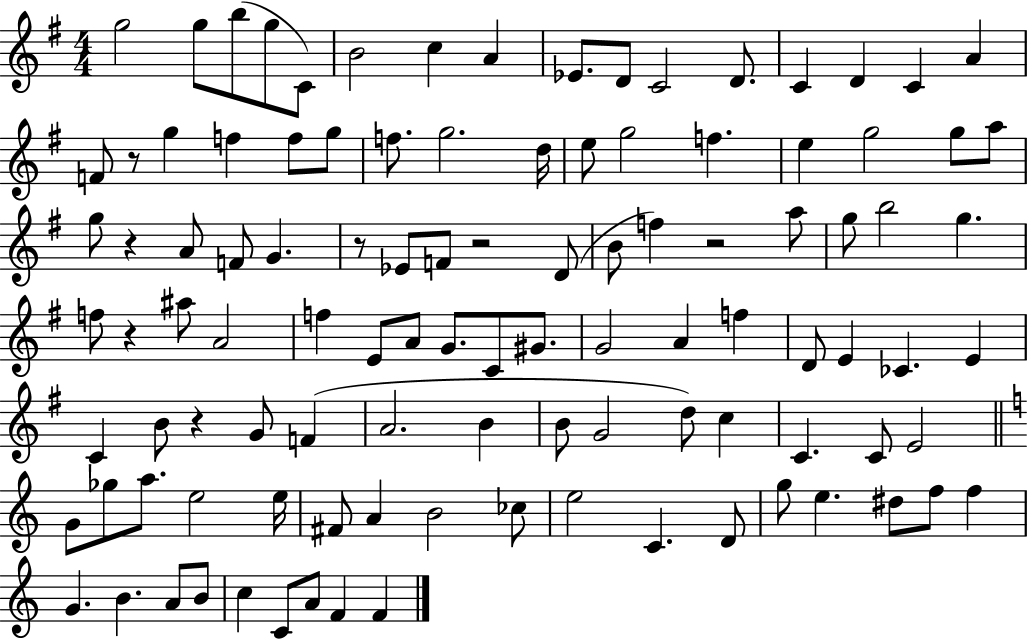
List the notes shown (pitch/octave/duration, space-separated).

G5/h G5/e B5/e G5/e C4/e B4/h C5/q A4/q Eb4/e. D4/e C4/h D4/e. C4/q D4/q C4/q A4/q F4/e R/e G5/q F5/q F5/e G5/e F5/e. G5/h. D5/s E5/e G5/h F5/q. E5/q G5/h G5/e A5/e G5/e R/q A4/e F4/e G4/q. R/e Eb4/e F4/e R/h D4/e B4/e F5/q R/h A5/e G5/e B5/h G5/q. F5/e R/q A#5/e A4/h F5/q E4/e A4/e G4/e. C4/e G#4/e. G4/h A4/q F5/q D4/e E4/q Cb4/q. E4/q C4/q B4/e R/q G4/e F4/q A4/h. B4/q B4/e G4/h D5/e C5/q C4/q. C4/e E4/h G4/e Gb5/e A5/e. E5/h E5/s F#4/e A4/q B4/h Cb5/e E5/h C4/q. D4/e G5/e E5/q. D#5/e F5/e F5/q G4/q. B4/q. A4/e B4/e C5/q C4/e A4/e F4/q F4/q